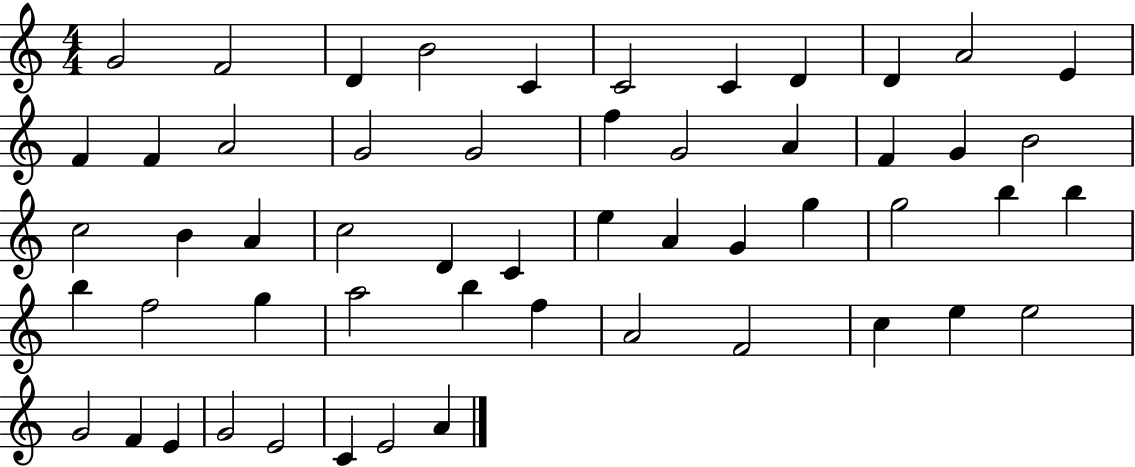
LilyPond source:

{
  \clef treble
  \numericTimeSignature
  \time 4/4
  \key c \major
  g'2 f'2 | d'4 b'2 c'4 | c'2 c'4 d'4 | d'4 a'2 e'4 | \break f'4 f'4 a'2 | g'2 g'2 | f''4 g'2 a'4 | f'4 g'4 b'2 | \break c''2 b'4 a'4 | c''2 d'4 c'4 | e''4 a'4 g'4 g''4 | g''2 b''4 b''4 | \break b''4 f''2 g''4 | a''2 b''4 f''4 | a'2 f'2 | c''4 e''4 e''2 | \break g'2 f'4 e'4 | g'2 e'2 | c'4 e'2 a'4 | \bar "|."
}